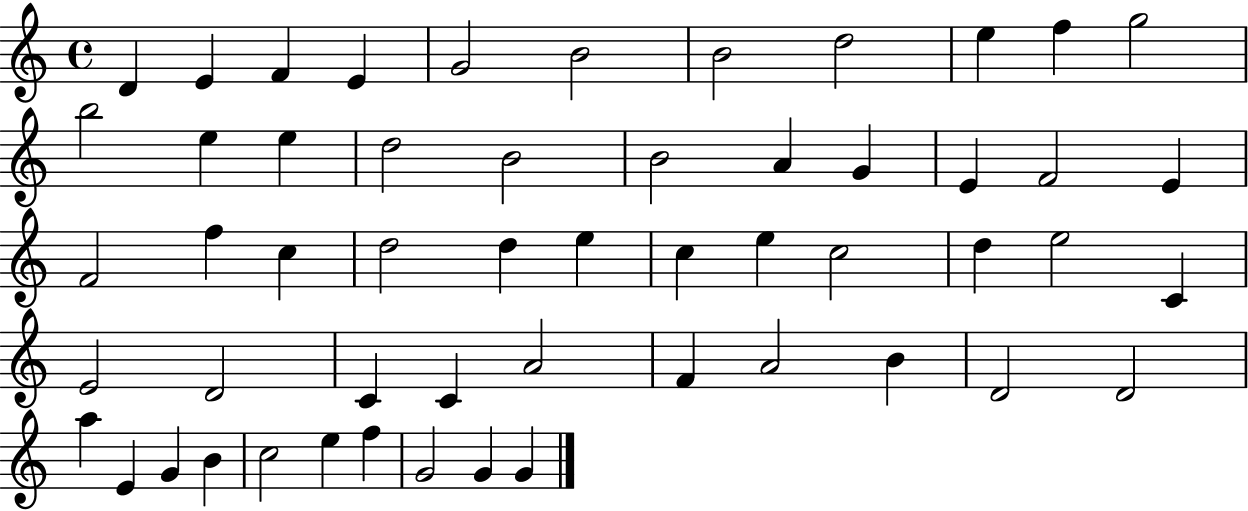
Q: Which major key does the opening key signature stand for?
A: C major